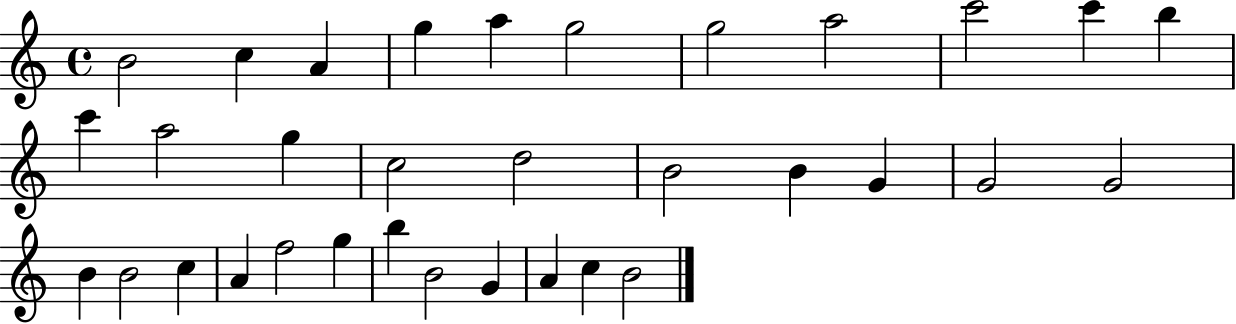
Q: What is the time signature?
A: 4/4